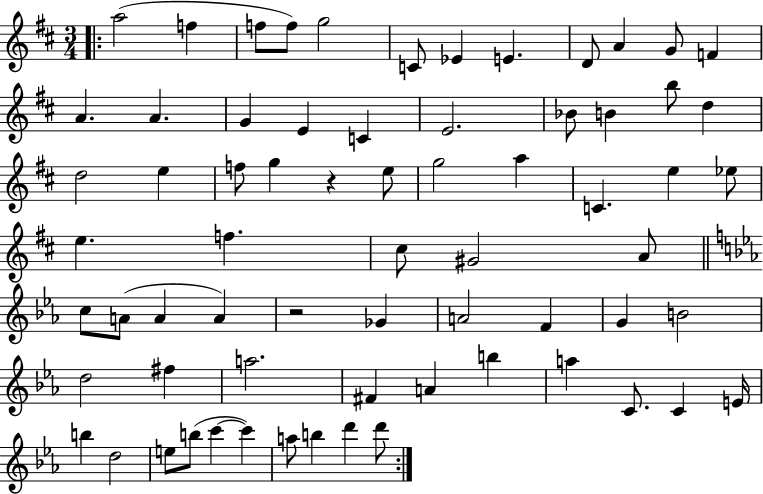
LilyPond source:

{
  \clef treble
  \numericTimeSignature
  \time 3/4
  \key d \major
  \repeat volta 2 { \bar ".|:" a''2( f''4 | f''8 f''8) g''2 | c'8 ees'4 e'4. | d'8 a'4 g'8 f'4 | \break a'4. a'4. | g'4 e'4 c'4 | e'2. | bes'8 b'4 b''8 d''4 | \break d''2 e''4 | f''8 g''4 r4 e''8 | g''2 a''4 | c'4. e''4 ees''8 | \break e''4. f''4. | cis''8 gis'2 a'8 | \bar "||" \break \key ees \major c''8 a'8( a'4 a'4) | r2 ges'4 | a'2 f'4 | g'4 b'2 | \break d''2 fis''4 | a''2. | fis'4 a'4 b''4 | a''4 c'8. c'4 e'16 | \break b''4 d''2 | e''8 b''8( c'''4~ c'''4) | a''8 b''4 d'''4 d'''8 | }
}